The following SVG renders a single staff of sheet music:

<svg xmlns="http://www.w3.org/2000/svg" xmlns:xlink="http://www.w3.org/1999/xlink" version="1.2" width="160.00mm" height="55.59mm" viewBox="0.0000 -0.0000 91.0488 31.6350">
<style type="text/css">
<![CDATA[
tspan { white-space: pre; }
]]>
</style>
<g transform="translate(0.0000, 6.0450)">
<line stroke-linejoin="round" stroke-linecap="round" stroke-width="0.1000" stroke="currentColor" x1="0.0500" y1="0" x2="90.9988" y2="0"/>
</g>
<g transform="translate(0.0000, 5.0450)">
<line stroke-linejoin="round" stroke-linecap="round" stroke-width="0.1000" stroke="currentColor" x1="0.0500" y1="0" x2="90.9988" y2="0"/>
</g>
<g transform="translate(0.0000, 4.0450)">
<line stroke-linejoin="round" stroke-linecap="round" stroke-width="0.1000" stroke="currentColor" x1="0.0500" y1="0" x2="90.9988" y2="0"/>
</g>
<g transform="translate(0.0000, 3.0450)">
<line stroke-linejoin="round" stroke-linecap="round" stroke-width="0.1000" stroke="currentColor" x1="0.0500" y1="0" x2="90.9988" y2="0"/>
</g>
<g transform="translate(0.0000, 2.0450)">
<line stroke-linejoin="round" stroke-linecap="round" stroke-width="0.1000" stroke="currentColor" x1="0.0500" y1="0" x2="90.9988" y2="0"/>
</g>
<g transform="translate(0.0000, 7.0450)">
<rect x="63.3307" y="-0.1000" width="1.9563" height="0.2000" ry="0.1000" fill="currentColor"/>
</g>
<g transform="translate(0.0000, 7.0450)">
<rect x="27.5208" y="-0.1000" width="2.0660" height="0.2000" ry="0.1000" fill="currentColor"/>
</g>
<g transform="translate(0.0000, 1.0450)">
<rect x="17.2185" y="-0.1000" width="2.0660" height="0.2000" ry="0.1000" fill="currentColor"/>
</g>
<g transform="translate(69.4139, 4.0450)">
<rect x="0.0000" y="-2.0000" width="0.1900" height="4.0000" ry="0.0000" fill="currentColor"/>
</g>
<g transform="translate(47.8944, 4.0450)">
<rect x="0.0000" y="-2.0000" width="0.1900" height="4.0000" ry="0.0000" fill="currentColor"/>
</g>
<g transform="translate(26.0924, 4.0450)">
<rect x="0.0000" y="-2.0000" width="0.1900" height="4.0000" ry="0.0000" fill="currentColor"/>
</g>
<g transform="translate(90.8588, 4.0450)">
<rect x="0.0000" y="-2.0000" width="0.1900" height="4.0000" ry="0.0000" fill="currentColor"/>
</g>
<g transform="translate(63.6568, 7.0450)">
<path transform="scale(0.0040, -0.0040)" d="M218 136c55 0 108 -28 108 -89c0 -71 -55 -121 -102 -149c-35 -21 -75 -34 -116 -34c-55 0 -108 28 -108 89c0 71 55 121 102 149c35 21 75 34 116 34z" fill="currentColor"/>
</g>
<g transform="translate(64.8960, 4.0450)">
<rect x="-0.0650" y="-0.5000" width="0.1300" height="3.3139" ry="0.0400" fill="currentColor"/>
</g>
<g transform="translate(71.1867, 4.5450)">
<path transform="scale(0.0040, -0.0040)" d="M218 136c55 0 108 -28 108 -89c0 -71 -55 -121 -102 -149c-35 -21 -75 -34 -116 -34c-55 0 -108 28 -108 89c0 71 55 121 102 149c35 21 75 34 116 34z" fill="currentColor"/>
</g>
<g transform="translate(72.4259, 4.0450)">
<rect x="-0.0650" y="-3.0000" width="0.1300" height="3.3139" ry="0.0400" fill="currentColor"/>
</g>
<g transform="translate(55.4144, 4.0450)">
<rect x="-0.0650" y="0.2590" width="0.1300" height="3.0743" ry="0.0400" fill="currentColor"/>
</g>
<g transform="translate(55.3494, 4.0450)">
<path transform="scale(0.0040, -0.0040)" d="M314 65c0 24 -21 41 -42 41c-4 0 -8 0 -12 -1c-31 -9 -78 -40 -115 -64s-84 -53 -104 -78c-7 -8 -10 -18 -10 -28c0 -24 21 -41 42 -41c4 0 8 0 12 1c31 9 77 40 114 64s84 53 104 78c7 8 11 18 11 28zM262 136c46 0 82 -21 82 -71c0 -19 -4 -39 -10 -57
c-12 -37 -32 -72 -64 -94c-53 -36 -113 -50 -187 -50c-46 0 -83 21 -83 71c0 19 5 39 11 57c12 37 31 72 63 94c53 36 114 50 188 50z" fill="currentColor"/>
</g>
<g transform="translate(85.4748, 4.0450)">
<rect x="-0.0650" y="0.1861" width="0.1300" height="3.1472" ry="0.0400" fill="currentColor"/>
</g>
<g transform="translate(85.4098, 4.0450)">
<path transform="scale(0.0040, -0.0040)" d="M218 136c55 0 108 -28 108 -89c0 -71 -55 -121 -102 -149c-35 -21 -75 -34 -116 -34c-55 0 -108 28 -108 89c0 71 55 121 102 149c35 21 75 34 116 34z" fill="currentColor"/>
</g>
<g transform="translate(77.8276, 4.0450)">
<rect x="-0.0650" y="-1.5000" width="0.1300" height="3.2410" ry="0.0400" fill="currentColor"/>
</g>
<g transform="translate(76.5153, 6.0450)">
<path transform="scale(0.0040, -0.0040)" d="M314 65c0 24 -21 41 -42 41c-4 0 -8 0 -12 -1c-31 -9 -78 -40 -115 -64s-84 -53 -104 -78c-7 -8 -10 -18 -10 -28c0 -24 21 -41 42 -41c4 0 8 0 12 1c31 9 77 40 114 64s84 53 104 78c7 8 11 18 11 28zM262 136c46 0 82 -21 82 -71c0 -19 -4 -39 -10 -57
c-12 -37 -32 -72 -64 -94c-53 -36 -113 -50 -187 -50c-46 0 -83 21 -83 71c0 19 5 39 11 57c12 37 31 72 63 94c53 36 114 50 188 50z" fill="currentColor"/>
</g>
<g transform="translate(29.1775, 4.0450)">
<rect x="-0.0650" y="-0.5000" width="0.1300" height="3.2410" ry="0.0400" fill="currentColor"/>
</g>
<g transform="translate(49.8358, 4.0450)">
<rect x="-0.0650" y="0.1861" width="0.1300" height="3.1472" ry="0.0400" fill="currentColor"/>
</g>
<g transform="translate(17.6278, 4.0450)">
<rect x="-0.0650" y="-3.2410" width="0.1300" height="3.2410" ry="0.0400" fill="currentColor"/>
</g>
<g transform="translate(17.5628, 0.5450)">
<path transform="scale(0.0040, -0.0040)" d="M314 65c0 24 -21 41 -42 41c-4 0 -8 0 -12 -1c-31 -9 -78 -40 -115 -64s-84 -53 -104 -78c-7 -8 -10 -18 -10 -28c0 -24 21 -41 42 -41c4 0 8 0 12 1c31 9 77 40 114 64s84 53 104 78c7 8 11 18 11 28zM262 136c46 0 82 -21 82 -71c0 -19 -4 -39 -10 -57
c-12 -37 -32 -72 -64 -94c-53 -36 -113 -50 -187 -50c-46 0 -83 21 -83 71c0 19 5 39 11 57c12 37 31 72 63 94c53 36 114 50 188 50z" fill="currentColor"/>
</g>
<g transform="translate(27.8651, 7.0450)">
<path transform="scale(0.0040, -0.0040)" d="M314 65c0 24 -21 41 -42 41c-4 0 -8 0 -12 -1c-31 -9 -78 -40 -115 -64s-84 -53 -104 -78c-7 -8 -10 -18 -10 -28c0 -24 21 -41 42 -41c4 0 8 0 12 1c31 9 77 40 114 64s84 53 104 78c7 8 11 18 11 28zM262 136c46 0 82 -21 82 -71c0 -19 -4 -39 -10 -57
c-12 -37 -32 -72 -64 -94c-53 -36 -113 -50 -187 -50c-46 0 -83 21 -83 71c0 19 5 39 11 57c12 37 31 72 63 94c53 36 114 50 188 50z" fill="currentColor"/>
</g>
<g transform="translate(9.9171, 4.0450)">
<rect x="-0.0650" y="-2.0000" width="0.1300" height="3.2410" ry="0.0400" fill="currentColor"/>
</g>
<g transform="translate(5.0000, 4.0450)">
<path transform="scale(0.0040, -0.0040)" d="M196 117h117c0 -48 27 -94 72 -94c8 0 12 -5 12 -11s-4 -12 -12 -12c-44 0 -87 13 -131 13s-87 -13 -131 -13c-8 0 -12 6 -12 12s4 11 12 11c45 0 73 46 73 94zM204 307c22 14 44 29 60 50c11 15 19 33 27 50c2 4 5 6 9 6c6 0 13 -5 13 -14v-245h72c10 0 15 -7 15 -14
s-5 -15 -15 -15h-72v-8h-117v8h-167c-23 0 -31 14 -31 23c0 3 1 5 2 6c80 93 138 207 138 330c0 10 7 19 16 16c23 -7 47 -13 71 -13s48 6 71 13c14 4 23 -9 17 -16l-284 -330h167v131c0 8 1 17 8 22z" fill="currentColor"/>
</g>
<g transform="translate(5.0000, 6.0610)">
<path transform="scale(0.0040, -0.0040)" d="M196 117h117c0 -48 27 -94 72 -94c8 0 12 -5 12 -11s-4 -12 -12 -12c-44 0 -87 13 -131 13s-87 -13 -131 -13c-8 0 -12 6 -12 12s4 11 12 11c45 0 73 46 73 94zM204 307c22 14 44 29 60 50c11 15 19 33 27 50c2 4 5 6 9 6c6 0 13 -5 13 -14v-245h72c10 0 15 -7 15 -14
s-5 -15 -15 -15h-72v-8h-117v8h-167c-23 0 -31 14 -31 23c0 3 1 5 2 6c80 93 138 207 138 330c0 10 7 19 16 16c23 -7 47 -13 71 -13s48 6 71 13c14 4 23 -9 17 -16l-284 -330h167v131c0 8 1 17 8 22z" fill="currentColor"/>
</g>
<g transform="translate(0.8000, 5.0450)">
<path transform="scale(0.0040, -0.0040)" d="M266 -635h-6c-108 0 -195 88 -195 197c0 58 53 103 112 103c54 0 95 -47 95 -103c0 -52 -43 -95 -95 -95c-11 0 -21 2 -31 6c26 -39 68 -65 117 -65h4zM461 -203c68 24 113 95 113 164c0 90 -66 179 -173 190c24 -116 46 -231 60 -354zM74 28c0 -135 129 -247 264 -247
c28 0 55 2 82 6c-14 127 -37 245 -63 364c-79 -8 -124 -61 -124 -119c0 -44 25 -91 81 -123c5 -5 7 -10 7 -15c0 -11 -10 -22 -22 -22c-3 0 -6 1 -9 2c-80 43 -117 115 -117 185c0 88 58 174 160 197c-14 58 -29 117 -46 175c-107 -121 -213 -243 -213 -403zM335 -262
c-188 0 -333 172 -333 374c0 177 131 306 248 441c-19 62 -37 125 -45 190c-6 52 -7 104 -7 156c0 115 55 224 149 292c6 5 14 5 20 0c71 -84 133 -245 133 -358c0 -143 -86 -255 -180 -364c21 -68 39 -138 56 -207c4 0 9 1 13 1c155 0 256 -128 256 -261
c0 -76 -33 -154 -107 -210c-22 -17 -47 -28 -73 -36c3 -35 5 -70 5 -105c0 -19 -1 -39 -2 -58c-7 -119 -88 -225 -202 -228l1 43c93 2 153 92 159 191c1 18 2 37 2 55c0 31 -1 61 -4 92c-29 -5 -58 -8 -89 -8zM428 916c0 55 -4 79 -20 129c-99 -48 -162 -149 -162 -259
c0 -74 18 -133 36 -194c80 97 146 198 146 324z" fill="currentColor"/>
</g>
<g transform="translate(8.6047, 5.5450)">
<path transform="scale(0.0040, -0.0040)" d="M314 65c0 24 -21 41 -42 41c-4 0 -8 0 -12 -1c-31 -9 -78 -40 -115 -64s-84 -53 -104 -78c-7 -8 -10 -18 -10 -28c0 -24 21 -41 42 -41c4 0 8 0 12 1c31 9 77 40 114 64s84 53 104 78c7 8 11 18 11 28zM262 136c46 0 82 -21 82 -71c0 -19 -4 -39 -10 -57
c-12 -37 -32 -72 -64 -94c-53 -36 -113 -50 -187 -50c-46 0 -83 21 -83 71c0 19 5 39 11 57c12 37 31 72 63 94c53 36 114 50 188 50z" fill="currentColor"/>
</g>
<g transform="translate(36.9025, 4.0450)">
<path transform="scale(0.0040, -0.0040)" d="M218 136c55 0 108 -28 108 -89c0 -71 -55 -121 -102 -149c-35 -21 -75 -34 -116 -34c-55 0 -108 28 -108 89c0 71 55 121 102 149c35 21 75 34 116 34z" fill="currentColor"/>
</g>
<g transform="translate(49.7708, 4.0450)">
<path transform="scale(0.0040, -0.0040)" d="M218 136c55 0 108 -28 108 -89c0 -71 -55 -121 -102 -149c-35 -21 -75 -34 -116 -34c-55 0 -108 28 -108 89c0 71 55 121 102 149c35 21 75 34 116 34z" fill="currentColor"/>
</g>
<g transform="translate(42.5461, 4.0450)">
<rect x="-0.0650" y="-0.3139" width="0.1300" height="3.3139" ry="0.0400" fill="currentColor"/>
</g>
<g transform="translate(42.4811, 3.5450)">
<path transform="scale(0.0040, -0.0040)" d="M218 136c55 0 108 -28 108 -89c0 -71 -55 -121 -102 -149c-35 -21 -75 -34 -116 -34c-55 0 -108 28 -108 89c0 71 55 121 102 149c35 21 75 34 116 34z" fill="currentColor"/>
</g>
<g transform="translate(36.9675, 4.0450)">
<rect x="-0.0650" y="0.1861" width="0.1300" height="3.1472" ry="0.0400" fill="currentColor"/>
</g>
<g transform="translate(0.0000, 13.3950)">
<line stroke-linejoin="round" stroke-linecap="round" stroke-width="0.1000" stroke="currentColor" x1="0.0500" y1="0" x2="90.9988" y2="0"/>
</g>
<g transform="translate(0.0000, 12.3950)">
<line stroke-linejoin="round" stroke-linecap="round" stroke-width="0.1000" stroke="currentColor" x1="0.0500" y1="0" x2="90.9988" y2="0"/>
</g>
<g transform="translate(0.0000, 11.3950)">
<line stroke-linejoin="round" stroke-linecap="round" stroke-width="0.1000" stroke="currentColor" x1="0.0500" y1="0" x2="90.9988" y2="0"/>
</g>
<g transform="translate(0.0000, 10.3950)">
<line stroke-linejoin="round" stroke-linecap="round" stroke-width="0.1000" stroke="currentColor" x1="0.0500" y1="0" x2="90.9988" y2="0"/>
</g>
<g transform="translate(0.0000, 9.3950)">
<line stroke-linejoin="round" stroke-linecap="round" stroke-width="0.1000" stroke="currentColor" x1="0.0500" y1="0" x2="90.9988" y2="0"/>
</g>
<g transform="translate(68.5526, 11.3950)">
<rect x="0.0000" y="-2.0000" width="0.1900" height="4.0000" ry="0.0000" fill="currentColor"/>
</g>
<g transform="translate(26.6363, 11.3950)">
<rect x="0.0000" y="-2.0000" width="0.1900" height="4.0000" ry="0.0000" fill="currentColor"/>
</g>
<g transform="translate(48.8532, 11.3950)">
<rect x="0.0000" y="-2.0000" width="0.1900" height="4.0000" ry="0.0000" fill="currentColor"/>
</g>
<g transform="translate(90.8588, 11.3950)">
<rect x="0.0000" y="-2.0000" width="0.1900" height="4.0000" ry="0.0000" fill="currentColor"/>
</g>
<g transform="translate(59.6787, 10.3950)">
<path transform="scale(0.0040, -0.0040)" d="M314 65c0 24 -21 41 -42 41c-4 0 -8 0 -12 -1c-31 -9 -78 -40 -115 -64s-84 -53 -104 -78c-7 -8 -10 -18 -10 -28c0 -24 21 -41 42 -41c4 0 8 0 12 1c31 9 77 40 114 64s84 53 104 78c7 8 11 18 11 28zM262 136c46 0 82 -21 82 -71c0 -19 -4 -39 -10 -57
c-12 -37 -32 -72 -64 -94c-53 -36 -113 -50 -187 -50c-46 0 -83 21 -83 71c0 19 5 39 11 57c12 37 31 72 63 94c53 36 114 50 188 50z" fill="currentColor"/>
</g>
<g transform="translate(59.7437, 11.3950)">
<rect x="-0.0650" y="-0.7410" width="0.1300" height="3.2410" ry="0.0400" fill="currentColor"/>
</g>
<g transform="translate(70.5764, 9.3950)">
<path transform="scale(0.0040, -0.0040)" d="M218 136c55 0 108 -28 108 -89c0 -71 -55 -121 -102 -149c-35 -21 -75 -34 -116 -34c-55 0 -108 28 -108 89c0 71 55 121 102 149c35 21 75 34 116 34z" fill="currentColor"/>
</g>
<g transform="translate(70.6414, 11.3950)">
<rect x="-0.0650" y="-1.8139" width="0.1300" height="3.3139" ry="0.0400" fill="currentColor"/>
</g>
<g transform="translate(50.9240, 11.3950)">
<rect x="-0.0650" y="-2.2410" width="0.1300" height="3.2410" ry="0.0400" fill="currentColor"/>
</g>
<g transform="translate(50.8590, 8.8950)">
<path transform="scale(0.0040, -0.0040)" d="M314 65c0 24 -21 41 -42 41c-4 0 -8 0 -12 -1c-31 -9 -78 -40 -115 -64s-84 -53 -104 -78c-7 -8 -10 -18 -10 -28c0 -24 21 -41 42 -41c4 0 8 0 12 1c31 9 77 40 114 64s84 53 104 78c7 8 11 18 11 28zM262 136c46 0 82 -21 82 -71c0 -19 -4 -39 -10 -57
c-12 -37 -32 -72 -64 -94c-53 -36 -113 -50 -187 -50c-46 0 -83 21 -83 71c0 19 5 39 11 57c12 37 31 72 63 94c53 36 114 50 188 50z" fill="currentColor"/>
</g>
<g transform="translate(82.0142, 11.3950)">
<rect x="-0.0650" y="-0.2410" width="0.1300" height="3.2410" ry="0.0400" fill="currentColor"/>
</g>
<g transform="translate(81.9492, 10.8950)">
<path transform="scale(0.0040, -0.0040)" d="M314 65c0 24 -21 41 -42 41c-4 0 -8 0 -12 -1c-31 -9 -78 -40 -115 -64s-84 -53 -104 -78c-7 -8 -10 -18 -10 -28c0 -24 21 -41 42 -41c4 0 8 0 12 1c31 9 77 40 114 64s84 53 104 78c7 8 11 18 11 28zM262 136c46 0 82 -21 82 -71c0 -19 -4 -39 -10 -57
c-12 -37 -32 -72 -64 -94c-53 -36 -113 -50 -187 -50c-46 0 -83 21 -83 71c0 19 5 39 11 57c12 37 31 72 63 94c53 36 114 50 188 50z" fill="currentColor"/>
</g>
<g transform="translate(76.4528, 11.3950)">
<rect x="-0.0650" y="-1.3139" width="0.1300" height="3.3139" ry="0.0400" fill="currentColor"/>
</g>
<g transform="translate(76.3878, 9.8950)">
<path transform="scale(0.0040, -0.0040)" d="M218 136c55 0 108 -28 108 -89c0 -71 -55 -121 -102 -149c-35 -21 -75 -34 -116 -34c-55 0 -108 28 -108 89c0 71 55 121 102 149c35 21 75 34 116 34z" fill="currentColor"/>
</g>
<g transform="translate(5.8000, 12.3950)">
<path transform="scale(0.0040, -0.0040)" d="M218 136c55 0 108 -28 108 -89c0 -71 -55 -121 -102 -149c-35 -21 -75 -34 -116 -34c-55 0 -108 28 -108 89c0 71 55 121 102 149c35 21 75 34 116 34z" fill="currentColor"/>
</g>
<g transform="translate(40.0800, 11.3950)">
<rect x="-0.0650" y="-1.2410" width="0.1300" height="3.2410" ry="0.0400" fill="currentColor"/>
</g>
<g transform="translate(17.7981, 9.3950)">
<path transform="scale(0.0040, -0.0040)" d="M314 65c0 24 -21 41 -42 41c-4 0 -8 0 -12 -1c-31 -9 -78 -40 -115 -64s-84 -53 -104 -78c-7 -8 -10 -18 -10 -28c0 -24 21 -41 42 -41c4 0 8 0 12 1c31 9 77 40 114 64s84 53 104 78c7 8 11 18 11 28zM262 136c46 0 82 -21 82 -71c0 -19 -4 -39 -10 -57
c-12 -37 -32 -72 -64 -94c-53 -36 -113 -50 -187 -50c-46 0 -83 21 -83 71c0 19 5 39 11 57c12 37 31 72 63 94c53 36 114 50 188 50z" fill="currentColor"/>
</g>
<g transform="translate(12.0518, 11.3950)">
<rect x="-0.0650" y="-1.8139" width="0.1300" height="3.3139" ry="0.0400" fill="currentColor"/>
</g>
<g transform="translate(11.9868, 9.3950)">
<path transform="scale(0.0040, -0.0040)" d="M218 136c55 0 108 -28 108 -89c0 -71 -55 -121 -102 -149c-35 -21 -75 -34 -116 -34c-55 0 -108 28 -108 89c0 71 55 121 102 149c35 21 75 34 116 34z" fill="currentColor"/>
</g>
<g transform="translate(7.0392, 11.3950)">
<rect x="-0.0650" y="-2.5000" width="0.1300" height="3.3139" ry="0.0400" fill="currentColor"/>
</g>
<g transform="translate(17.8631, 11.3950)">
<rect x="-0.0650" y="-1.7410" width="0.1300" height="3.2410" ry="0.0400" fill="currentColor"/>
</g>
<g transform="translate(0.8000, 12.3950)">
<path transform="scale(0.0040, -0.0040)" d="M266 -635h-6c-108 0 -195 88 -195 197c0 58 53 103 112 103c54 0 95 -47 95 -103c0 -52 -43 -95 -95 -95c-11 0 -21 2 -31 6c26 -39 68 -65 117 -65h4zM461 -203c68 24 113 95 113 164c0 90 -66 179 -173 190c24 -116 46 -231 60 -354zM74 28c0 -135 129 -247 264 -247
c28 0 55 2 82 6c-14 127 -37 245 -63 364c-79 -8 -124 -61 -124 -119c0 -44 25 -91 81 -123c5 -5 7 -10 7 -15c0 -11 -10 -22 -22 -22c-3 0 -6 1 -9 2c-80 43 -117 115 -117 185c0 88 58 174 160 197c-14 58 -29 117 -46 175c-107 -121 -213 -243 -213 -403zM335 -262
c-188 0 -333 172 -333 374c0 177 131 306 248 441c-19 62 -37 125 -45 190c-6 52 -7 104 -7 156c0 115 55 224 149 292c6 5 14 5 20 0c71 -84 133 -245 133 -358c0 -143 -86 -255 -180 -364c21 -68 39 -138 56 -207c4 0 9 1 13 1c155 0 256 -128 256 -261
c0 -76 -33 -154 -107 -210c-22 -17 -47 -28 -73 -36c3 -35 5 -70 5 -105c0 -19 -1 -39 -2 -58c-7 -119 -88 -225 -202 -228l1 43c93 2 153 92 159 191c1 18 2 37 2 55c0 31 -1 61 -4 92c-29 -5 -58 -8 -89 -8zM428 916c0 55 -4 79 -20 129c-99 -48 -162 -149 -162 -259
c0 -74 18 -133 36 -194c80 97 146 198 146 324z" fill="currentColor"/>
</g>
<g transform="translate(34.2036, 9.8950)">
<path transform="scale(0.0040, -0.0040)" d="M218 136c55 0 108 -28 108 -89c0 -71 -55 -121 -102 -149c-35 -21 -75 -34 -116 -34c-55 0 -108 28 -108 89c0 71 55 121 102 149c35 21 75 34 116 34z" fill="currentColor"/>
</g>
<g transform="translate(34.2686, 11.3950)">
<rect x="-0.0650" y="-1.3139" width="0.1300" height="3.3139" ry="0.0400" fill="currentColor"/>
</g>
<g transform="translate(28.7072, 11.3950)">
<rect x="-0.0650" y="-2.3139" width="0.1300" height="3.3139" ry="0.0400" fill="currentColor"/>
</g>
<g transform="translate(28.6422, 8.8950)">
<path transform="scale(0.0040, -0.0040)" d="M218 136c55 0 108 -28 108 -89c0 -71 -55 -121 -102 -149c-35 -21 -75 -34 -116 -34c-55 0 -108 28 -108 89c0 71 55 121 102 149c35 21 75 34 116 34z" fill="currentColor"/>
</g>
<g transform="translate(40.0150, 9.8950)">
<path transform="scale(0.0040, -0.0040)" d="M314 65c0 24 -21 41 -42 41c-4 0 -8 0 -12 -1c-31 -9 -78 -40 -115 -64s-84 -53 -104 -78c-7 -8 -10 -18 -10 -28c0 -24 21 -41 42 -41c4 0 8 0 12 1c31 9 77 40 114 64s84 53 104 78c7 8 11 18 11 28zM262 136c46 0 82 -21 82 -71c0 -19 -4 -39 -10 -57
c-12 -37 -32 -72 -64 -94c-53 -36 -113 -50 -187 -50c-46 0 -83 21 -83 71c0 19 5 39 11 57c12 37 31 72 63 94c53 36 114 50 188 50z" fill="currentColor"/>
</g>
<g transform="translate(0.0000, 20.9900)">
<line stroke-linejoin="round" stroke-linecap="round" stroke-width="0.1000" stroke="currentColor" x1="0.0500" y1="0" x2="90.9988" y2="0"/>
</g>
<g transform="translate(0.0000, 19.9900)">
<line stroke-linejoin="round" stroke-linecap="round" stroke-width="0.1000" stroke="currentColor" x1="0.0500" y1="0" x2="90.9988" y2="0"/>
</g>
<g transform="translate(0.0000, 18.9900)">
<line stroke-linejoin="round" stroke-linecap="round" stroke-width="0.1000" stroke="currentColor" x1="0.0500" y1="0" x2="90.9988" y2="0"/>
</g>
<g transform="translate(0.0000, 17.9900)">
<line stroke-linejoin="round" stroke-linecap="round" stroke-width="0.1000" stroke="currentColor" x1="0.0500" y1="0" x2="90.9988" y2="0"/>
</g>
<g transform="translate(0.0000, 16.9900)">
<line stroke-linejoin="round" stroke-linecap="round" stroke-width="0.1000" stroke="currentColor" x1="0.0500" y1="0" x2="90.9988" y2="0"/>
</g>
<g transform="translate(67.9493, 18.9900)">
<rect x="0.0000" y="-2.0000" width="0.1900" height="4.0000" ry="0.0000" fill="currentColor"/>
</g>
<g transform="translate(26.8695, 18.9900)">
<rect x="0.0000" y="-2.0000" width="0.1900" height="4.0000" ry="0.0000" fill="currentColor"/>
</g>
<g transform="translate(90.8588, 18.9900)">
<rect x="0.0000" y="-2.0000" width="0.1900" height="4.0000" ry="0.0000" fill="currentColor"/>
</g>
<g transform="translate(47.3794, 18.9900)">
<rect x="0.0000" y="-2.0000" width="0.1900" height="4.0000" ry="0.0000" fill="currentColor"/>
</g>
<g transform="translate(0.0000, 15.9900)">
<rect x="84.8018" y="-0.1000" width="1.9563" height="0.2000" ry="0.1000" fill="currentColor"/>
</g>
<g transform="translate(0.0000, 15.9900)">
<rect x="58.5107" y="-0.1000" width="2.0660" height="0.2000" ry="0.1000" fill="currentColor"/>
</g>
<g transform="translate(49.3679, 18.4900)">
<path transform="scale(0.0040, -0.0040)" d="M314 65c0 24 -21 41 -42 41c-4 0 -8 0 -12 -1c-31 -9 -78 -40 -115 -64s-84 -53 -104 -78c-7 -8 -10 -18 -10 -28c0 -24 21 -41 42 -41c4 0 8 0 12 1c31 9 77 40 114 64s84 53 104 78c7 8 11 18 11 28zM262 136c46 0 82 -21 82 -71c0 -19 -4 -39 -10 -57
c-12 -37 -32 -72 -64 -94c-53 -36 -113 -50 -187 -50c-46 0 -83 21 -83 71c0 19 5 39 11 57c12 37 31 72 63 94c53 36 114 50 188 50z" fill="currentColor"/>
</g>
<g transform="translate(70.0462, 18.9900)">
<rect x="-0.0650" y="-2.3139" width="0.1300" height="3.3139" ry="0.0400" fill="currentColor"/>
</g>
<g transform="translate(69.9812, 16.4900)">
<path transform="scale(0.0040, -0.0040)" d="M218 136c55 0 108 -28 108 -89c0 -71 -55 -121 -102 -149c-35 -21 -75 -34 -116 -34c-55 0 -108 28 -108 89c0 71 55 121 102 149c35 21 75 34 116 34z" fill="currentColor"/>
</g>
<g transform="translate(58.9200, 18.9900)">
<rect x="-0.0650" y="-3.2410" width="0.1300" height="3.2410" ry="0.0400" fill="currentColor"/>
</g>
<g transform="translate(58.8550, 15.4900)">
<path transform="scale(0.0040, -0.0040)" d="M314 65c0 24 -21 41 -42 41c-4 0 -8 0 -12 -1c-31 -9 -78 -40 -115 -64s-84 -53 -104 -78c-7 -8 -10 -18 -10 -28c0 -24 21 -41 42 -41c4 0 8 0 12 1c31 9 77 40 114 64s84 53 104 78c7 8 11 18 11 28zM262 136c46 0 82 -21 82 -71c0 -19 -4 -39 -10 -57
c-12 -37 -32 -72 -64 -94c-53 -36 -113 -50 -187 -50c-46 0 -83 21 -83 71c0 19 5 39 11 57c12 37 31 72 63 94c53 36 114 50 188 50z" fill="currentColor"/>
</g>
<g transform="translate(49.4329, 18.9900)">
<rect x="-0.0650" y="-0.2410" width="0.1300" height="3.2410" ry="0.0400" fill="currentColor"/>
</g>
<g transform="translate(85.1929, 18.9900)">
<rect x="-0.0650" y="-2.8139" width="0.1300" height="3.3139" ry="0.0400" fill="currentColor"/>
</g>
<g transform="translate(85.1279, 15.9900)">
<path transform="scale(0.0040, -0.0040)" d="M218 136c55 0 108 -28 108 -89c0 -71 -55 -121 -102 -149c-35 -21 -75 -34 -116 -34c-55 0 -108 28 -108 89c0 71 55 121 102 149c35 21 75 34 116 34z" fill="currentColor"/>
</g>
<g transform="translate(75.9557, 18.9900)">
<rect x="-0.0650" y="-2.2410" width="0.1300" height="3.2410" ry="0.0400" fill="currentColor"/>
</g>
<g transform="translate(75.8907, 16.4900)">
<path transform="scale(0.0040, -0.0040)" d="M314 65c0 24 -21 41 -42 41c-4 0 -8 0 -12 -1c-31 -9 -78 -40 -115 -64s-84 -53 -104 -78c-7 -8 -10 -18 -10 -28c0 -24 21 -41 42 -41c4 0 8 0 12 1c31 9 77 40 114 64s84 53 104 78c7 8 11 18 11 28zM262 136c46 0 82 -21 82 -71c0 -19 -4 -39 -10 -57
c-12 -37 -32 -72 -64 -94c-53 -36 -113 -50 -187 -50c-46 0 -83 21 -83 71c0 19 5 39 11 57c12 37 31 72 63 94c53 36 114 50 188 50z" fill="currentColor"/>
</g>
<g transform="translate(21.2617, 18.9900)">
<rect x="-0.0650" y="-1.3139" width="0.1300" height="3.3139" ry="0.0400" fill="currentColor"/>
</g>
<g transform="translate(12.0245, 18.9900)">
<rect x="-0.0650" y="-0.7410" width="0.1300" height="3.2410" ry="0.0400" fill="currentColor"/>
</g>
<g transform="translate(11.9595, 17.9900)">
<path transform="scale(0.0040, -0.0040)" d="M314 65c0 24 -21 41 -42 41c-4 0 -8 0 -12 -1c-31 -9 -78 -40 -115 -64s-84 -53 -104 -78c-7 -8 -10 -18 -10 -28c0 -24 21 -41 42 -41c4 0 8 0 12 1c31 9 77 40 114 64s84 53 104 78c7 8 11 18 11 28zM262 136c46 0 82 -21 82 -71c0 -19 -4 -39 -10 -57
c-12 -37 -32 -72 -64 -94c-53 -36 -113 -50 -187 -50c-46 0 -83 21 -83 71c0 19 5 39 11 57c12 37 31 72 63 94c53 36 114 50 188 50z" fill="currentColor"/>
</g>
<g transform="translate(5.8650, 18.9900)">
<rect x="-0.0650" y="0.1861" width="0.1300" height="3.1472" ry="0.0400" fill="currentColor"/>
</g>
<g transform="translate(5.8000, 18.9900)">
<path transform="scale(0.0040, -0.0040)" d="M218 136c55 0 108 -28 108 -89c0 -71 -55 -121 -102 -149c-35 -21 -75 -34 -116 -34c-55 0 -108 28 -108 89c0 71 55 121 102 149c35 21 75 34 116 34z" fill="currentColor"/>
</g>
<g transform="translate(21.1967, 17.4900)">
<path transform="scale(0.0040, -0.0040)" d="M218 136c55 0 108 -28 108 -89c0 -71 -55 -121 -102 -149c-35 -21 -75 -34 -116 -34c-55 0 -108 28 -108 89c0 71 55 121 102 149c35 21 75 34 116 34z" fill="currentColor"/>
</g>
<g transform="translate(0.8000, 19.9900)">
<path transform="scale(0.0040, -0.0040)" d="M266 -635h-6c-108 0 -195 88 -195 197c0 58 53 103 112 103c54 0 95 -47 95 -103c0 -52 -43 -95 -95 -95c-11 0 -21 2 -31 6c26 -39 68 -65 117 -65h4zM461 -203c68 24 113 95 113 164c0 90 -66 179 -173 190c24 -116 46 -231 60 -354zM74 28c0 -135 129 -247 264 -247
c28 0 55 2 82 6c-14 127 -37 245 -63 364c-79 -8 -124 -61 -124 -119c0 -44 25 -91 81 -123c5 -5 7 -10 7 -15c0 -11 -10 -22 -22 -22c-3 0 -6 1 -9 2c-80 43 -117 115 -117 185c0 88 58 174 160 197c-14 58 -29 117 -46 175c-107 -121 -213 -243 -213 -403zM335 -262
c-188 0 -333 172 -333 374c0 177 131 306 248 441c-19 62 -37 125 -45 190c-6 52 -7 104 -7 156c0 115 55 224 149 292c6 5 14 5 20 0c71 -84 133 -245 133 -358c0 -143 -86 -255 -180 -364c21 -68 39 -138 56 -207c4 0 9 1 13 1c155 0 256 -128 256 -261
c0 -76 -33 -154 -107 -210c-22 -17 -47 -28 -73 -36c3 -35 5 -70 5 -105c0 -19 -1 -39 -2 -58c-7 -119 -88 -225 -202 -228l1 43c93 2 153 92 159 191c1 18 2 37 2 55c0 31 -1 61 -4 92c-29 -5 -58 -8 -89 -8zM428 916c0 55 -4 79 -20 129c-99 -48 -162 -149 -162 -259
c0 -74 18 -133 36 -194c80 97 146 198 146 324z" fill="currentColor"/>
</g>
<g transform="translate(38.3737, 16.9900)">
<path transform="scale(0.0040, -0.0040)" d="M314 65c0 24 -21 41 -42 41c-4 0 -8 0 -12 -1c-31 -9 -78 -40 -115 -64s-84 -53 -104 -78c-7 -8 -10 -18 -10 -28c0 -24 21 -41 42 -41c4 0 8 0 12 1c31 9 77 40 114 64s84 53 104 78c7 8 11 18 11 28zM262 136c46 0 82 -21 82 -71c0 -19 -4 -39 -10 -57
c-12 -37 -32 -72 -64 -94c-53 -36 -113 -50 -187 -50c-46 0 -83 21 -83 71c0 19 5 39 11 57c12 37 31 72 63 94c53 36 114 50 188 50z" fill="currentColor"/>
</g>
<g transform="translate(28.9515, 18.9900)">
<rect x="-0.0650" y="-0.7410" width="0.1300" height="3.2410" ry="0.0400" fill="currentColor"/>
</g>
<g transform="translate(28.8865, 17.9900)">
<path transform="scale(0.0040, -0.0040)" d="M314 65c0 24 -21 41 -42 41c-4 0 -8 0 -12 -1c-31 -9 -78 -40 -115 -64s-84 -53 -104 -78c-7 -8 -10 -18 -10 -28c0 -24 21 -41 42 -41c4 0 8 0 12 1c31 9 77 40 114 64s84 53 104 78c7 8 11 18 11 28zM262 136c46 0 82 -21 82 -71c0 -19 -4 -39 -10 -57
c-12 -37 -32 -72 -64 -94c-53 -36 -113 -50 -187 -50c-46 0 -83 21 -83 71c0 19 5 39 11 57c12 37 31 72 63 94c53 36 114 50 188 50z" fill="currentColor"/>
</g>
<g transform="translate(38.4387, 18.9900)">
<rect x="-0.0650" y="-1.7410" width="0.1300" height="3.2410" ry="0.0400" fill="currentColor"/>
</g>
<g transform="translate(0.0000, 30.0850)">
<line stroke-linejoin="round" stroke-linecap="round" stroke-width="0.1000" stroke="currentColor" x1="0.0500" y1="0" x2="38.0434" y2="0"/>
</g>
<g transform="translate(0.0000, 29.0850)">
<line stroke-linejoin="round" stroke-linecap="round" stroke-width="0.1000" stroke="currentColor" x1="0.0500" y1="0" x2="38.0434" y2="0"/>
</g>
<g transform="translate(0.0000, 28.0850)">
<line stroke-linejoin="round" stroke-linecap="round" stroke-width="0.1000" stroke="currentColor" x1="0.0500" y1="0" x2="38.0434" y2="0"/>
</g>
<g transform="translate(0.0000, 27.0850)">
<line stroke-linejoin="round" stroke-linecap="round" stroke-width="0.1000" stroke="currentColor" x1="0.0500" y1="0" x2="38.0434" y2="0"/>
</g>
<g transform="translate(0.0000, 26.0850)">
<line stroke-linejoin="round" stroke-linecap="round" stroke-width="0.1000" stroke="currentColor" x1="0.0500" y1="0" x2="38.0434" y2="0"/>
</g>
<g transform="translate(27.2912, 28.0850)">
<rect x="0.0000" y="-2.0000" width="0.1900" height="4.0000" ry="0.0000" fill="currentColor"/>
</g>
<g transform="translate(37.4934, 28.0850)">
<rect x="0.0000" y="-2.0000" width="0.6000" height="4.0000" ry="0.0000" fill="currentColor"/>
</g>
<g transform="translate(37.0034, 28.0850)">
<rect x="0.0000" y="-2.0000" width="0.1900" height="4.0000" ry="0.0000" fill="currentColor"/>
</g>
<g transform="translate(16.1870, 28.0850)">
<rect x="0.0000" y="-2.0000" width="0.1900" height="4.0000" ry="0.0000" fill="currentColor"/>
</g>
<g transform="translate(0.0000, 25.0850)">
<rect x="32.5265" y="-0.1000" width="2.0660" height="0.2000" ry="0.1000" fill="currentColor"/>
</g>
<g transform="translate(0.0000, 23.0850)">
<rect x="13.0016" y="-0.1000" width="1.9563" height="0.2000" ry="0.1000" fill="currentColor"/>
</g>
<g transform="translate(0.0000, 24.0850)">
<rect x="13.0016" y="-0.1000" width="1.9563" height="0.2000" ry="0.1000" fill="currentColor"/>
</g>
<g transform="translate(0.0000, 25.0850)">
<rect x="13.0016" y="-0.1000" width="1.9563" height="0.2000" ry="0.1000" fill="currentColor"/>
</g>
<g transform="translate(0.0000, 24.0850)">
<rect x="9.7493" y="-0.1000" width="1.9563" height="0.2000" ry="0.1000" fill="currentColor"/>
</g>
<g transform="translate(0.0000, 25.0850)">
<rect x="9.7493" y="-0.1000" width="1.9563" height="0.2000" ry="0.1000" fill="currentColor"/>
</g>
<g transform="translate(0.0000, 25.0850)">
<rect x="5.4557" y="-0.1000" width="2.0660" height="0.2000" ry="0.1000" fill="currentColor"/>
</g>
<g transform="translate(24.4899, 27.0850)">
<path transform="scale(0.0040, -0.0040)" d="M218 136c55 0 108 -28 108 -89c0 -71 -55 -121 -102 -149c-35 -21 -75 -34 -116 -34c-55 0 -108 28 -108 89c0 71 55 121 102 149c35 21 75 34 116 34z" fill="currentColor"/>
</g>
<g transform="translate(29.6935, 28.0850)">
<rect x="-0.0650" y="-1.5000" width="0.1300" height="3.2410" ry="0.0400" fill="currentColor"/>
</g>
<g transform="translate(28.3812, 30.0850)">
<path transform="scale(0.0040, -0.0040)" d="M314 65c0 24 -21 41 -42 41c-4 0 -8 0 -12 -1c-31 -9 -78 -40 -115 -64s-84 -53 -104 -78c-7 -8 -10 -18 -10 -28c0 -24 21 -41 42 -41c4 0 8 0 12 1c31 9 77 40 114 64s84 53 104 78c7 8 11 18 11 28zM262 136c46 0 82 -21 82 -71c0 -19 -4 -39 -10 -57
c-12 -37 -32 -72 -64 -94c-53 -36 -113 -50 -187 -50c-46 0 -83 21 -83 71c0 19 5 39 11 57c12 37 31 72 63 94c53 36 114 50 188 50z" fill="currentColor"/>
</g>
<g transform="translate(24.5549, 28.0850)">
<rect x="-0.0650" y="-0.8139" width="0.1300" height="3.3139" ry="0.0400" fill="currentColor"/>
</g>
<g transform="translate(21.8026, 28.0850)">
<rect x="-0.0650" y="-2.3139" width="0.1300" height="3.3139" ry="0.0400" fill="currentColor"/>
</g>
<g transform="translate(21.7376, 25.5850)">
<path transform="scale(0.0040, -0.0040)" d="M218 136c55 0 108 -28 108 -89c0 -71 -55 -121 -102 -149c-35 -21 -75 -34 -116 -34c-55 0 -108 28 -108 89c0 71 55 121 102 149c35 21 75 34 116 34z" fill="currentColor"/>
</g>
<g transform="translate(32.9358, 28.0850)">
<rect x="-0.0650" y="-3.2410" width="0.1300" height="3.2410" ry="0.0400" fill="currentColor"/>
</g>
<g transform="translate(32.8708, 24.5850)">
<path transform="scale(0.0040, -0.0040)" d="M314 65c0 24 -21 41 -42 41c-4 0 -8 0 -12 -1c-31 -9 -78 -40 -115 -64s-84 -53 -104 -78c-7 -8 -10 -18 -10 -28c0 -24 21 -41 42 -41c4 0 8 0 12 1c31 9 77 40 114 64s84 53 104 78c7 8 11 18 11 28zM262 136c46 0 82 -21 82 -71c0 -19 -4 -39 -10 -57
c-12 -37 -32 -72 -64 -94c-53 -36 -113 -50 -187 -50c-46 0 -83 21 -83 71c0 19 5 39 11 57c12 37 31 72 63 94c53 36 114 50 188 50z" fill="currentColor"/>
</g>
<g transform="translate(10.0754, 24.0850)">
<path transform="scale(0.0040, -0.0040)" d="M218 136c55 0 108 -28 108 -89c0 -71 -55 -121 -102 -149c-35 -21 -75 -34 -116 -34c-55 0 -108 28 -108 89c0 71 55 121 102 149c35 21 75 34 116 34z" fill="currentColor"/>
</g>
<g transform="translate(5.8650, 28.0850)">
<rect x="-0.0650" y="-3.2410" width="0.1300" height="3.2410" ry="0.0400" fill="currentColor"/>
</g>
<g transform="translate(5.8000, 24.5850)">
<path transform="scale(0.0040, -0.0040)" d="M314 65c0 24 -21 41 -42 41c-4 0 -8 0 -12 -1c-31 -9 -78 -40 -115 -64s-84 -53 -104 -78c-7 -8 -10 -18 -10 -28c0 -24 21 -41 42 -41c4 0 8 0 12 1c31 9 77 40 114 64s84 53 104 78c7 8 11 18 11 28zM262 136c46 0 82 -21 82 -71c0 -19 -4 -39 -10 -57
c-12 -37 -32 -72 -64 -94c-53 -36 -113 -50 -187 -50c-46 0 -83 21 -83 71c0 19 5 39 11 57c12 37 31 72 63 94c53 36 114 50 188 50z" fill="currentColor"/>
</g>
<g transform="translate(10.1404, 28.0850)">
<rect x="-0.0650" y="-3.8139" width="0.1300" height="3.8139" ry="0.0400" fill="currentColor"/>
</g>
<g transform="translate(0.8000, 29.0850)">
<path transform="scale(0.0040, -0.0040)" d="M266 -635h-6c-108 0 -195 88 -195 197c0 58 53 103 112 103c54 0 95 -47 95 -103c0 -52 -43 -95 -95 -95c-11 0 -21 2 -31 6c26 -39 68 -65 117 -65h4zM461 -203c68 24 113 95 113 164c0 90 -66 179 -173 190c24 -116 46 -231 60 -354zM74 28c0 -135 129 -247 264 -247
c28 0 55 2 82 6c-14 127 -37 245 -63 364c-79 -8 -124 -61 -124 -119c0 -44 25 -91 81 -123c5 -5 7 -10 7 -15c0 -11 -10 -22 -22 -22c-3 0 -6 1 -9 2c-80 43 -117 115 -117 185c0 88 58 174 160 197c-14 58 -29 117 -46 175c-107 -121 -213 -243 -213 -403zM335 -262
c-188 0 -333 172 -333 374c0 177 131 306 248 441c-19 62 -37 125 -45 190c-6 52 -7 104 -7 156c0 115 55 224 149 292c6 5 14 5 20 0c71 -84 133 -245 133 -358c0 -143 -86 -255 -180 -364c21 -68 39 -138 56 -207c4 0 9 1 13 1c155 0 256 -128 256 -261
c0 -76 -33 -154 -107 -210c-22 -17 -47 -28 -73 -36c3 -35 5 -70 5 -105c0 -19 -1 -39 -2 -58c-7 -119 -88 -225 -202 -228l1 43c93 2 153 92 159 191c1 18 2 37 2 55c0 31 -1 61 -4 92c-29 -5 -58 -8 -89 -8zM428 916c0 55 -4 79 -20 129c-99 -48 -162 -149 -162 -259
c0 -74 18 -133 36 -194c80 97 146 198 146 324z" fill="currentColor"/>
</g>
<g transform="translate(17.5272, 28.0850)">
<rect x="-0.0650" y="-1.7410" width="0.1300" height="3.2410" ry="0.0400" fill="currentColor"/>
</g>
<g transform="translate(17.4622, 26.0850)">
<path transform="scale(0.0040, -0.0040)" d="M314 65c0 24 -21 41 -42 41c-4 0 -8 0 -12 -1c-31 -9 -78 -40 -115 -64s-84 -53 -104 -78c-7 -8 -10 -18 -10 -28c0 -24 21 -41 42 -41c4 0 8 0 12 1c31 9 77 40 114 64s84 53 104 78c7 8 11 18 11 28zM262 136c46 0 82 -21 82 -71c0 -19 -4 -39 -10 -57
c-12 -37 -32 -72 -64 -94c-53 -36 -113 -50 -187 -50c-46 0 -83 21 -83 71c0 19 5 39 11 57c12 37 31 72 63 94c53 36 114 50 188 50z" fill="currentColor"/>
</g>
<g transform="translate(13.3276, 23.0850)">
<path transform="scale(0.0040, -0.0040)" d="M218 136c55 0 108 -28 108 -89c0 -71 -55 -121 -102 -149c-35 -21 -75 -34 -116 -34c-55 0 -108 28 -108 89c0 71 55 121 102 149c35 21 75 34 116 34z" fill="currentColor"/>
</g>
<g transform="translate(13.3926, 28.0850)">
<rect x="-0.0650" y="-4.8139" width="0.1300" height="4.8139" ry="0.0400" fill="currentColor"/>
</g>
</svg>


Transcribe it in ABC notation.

X:1
T:
M:4/4
L:1/8
K:C
F4 b4 | C4 B2 c2 | B2 B4 C2 | A2 E4 B2 |
G2 f2 f4 | g2 e2 e4 | g4 d4 | f2 e2 c4 |
B2 d4 e2 | d4 f4 | c4 b4 | g2 g4 a2 |
b4 c'2 e'2 | f4 g2 d2 | E4 b4 |]